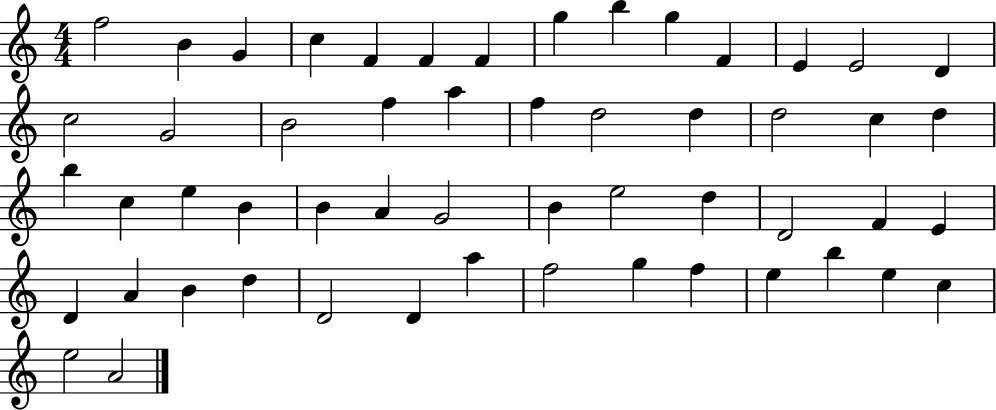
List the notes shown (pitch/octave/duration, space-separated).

F5/h B4/q G4/q C5/q F4/q F4/q F4/q G5/q B5/q G5/q F4/q E4/q E4/h D4/q C5/h G4/h B4/h F5/q A5/q F5/q D5/h D5/q D5/h C5/q D5/q B5/q C5/q E5/q B4/q B4/q A4/q G4/h B4/q E5/h D5/q D4/h F4/q E4/q D4/q A4/q B4/q D5/q D4/h D4/q A5/q F5/h G5/q F5/q E5/q B5/q E5/q C5/q E5/h A4/h